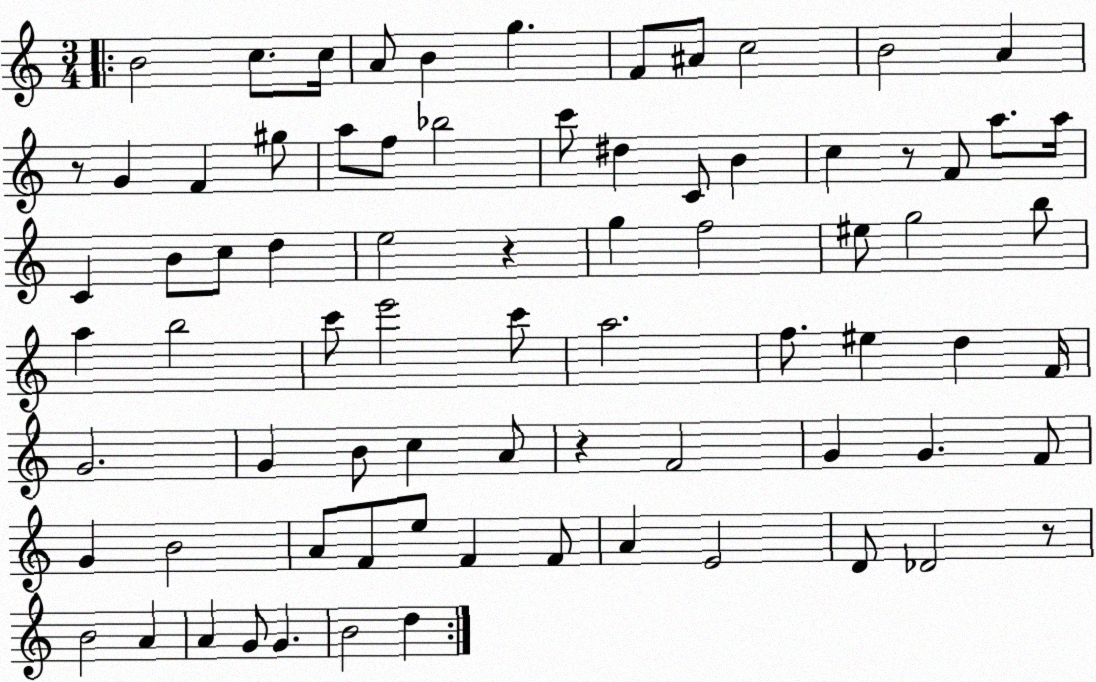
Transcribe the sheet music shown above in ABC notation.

X:1
T:
M:3/4
L:1/8
K:C
|: B4 c3/2 c/2 | A B2 g3 | F ^A c4 | B4 A2 |
z G2 F2 ^g | a f _b4 | c' ^d2 C B2 | c2 z F a3/2 a/2 |
C2 B c d2 | e4 z2 | g2 f4 | ^e g4 b |
a2 b4 | c' e'4 c' | a6 | f3/2 ^e2 d2 F/2 |
G6 | G2 B c2 A | z2 F4 | G2 G3 F |
G2 B4 | A F e F2 F | A2 E4 | D _D4 z |
B4 A2 | A2 G G3 | B4 d2 :|